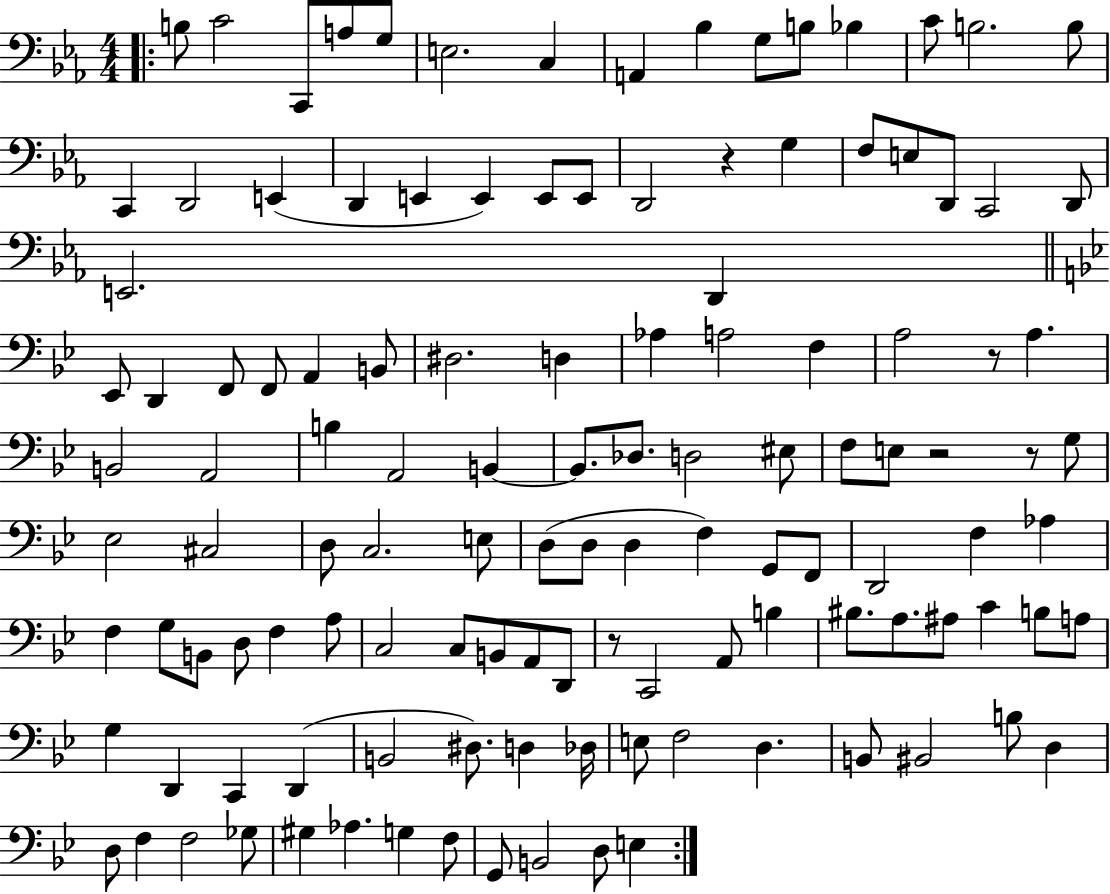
{
  \clef bass
  \numericTimeSignature
  \time 4/4
  \key ees \major
  \repeat volta 2 { \bar ".|:" b8 c'2 c,8 a8 g8 | e2. c4 | a,4 bes4 g8 b8 bes4 | c'8 b2. b8 | \break c,4 d,2 e,4( | d,4 e,4 e,4) e,8 e,8 | d,2 r4 g4 | f8 e8 d,8 c,2 d,8 | \break e,2. d,4 | \bar "||" \break \key bes \major ees,8 d,4 f,8 f,8 a,4 b,8 | dis2. d4 | aes4 a2 f4 | a2 r8 a4. | \break b,2 a,2 | b4 a,2 b,4~ | b,8. des8. d2 eis8 | f8 e8 r2 r8 g8 | \break ees2 cis2 | d8 c2. e8 | d8( d8 d4 f4) g,8 f,8 | d,2 f4 aes4 | \break f4 g8 b,8 d8 f4 a8 | c2 c8 b,8 a,8 d,8 | r8 c,2 a,8 b4 | bis8. a8. ais8 c'4 b8 a8 | \break g4 d,4 c,4 d,4( | b,2 dis8.) d4 des16 | e8 f2 d4. | b,8 bis,2 b8 d4 | \break d8 f4 f2 ges8 | gis4 aes4. g4 f8 | g,8 b,2 d8 e4 | }
}